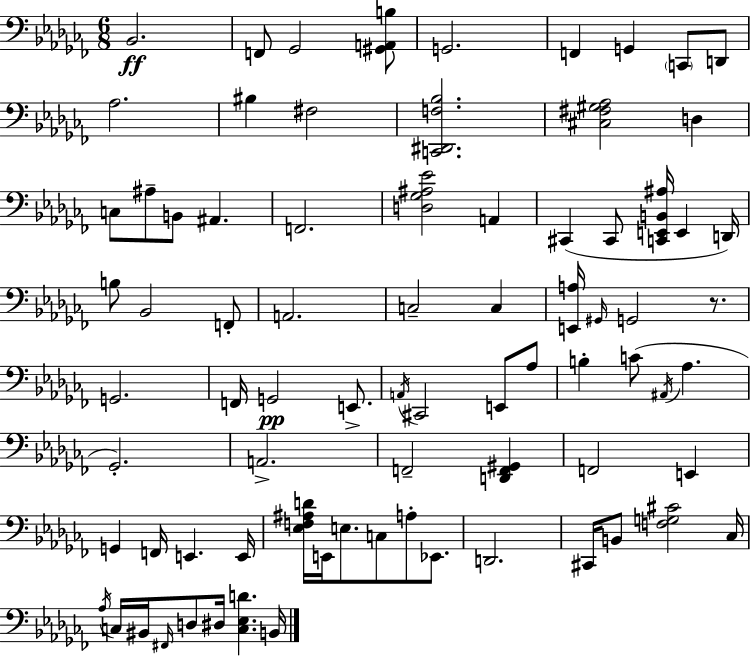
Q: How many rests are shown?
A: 1